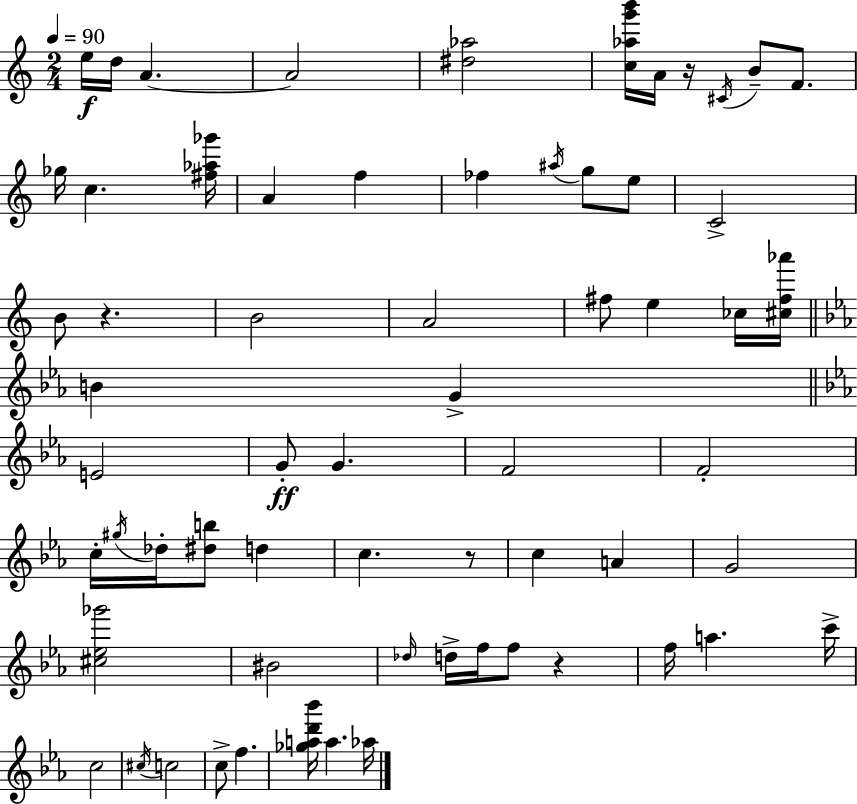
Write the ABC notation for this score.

X:1
T:
M:2/4
L:1/8
Q:1/4=90
K:Am
!f!e/2 d/2 A3- | A4 | [^d_a]4 | [c_ag'b']/2 =A/2 z/2 {/^C/2} !tenuto!B F3/2 |
_g/2 c3 [^f_a_g']/2 | A2 f2 | _f2 {/^a/2} g e | !accent!C4 |
B z3 | B4 | A4 | ^f e2 _c/2 [^c^f_a']/2 ||
K:Eb
=B2 !accent!G2 ||
K:Eb
=E4 | !ff!.G G3 | F4 | .F4 |
.c/2 {/^g/2} ._d/2 [^d=b] =d2 | c3 z | c2 =A2 | G4 |
[^ce_g']4 | ^B4 | {_d/2} !accent!=d/2 f/2 f z2 | f/2 =a3 !accent!c'/2 |
c4 | {/^c/2} =c4 | !accent!c f3 | [_g=ad'b']/2 =a3 _a/2 |]